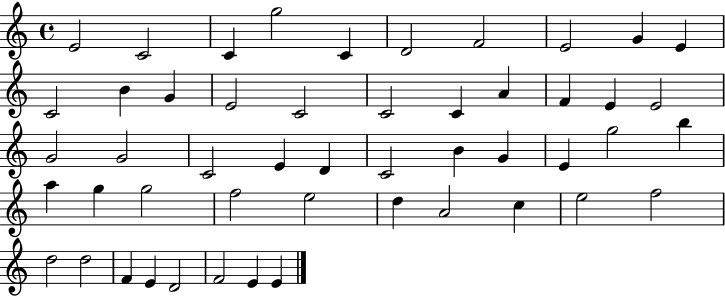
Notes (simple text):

E4/h C4/h C4/q G5/h C4/q D4/h F4/h E4/h G4/q E4/q C4/h B4/q G4/q E4/h C4/h C4/h C4/q A4/q F4/q E4/q E4/h G4/h G4/h C4/h E4/q D4/q C4/h B4/q G4/q E4/q G5/h B5/q A5/q G5/q G5/h F5/h E5/h D5/q A4/h C5/q E5/h F5/h D5/h D5/h F4/q E4/q D4/h F4/h E4/q E4/q